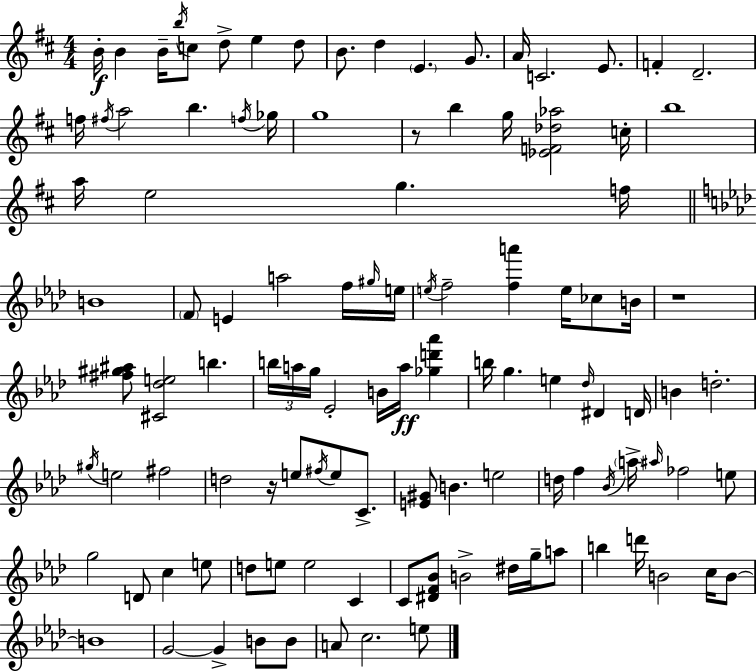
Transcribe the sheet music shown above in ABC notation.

X:1
T:
M:4/4
L:1/8
K:D
!f!.B/2 B2 !tenuto!B/2 {/b/2} =c !accent!d e2 d | B3/2 d2 E3 G3/2 | A/2 =C6 E3/2 | .=F2 !tenuto!D6 |
=f/2 {/^f/2} a4 b3 {/=f/2} _g/2 | g8 | z b2 g/2 [_E=F_d_a]4 .=c/2 | b8 |
a/2 e4 g3 =f/2 ||
K:Fm
=B8 | F =E2 =a4 f/2 {^g/2} =e/2 | {/=e/2} !tenuto!f4 [f=a']2 =e/2 _c =B/2 | z8 |
[^f^g^a] [^Cd=e]4 =b3 | (3=b/2 =a/2 g/2 .E4 =B/2 !ff!=a/2 [_g=d'_a']2 | =b/2 g3 =e2 {d/2} ^D2 =D/2 | =B2 .=d6 |
{/^g/2} =e4 ^f4 | =d4 z/2 =e {/^f/2} =e !accent!C3/2 | [=E^G] =B3 =e4 | =d/2 f2 {/B/2} !accent!=a/2 {^a/2} _f4 =e |
g4 =D c2 =e | =d =e =e4 C2 | C [^DFB] !accent!=B4 ^d/2 !tenuto!g/2 =a | =b2 =d'/2 =B4 c/2 =B- |
=B8 | G4- !accent!G2 =B =B | =A c6 =e |]